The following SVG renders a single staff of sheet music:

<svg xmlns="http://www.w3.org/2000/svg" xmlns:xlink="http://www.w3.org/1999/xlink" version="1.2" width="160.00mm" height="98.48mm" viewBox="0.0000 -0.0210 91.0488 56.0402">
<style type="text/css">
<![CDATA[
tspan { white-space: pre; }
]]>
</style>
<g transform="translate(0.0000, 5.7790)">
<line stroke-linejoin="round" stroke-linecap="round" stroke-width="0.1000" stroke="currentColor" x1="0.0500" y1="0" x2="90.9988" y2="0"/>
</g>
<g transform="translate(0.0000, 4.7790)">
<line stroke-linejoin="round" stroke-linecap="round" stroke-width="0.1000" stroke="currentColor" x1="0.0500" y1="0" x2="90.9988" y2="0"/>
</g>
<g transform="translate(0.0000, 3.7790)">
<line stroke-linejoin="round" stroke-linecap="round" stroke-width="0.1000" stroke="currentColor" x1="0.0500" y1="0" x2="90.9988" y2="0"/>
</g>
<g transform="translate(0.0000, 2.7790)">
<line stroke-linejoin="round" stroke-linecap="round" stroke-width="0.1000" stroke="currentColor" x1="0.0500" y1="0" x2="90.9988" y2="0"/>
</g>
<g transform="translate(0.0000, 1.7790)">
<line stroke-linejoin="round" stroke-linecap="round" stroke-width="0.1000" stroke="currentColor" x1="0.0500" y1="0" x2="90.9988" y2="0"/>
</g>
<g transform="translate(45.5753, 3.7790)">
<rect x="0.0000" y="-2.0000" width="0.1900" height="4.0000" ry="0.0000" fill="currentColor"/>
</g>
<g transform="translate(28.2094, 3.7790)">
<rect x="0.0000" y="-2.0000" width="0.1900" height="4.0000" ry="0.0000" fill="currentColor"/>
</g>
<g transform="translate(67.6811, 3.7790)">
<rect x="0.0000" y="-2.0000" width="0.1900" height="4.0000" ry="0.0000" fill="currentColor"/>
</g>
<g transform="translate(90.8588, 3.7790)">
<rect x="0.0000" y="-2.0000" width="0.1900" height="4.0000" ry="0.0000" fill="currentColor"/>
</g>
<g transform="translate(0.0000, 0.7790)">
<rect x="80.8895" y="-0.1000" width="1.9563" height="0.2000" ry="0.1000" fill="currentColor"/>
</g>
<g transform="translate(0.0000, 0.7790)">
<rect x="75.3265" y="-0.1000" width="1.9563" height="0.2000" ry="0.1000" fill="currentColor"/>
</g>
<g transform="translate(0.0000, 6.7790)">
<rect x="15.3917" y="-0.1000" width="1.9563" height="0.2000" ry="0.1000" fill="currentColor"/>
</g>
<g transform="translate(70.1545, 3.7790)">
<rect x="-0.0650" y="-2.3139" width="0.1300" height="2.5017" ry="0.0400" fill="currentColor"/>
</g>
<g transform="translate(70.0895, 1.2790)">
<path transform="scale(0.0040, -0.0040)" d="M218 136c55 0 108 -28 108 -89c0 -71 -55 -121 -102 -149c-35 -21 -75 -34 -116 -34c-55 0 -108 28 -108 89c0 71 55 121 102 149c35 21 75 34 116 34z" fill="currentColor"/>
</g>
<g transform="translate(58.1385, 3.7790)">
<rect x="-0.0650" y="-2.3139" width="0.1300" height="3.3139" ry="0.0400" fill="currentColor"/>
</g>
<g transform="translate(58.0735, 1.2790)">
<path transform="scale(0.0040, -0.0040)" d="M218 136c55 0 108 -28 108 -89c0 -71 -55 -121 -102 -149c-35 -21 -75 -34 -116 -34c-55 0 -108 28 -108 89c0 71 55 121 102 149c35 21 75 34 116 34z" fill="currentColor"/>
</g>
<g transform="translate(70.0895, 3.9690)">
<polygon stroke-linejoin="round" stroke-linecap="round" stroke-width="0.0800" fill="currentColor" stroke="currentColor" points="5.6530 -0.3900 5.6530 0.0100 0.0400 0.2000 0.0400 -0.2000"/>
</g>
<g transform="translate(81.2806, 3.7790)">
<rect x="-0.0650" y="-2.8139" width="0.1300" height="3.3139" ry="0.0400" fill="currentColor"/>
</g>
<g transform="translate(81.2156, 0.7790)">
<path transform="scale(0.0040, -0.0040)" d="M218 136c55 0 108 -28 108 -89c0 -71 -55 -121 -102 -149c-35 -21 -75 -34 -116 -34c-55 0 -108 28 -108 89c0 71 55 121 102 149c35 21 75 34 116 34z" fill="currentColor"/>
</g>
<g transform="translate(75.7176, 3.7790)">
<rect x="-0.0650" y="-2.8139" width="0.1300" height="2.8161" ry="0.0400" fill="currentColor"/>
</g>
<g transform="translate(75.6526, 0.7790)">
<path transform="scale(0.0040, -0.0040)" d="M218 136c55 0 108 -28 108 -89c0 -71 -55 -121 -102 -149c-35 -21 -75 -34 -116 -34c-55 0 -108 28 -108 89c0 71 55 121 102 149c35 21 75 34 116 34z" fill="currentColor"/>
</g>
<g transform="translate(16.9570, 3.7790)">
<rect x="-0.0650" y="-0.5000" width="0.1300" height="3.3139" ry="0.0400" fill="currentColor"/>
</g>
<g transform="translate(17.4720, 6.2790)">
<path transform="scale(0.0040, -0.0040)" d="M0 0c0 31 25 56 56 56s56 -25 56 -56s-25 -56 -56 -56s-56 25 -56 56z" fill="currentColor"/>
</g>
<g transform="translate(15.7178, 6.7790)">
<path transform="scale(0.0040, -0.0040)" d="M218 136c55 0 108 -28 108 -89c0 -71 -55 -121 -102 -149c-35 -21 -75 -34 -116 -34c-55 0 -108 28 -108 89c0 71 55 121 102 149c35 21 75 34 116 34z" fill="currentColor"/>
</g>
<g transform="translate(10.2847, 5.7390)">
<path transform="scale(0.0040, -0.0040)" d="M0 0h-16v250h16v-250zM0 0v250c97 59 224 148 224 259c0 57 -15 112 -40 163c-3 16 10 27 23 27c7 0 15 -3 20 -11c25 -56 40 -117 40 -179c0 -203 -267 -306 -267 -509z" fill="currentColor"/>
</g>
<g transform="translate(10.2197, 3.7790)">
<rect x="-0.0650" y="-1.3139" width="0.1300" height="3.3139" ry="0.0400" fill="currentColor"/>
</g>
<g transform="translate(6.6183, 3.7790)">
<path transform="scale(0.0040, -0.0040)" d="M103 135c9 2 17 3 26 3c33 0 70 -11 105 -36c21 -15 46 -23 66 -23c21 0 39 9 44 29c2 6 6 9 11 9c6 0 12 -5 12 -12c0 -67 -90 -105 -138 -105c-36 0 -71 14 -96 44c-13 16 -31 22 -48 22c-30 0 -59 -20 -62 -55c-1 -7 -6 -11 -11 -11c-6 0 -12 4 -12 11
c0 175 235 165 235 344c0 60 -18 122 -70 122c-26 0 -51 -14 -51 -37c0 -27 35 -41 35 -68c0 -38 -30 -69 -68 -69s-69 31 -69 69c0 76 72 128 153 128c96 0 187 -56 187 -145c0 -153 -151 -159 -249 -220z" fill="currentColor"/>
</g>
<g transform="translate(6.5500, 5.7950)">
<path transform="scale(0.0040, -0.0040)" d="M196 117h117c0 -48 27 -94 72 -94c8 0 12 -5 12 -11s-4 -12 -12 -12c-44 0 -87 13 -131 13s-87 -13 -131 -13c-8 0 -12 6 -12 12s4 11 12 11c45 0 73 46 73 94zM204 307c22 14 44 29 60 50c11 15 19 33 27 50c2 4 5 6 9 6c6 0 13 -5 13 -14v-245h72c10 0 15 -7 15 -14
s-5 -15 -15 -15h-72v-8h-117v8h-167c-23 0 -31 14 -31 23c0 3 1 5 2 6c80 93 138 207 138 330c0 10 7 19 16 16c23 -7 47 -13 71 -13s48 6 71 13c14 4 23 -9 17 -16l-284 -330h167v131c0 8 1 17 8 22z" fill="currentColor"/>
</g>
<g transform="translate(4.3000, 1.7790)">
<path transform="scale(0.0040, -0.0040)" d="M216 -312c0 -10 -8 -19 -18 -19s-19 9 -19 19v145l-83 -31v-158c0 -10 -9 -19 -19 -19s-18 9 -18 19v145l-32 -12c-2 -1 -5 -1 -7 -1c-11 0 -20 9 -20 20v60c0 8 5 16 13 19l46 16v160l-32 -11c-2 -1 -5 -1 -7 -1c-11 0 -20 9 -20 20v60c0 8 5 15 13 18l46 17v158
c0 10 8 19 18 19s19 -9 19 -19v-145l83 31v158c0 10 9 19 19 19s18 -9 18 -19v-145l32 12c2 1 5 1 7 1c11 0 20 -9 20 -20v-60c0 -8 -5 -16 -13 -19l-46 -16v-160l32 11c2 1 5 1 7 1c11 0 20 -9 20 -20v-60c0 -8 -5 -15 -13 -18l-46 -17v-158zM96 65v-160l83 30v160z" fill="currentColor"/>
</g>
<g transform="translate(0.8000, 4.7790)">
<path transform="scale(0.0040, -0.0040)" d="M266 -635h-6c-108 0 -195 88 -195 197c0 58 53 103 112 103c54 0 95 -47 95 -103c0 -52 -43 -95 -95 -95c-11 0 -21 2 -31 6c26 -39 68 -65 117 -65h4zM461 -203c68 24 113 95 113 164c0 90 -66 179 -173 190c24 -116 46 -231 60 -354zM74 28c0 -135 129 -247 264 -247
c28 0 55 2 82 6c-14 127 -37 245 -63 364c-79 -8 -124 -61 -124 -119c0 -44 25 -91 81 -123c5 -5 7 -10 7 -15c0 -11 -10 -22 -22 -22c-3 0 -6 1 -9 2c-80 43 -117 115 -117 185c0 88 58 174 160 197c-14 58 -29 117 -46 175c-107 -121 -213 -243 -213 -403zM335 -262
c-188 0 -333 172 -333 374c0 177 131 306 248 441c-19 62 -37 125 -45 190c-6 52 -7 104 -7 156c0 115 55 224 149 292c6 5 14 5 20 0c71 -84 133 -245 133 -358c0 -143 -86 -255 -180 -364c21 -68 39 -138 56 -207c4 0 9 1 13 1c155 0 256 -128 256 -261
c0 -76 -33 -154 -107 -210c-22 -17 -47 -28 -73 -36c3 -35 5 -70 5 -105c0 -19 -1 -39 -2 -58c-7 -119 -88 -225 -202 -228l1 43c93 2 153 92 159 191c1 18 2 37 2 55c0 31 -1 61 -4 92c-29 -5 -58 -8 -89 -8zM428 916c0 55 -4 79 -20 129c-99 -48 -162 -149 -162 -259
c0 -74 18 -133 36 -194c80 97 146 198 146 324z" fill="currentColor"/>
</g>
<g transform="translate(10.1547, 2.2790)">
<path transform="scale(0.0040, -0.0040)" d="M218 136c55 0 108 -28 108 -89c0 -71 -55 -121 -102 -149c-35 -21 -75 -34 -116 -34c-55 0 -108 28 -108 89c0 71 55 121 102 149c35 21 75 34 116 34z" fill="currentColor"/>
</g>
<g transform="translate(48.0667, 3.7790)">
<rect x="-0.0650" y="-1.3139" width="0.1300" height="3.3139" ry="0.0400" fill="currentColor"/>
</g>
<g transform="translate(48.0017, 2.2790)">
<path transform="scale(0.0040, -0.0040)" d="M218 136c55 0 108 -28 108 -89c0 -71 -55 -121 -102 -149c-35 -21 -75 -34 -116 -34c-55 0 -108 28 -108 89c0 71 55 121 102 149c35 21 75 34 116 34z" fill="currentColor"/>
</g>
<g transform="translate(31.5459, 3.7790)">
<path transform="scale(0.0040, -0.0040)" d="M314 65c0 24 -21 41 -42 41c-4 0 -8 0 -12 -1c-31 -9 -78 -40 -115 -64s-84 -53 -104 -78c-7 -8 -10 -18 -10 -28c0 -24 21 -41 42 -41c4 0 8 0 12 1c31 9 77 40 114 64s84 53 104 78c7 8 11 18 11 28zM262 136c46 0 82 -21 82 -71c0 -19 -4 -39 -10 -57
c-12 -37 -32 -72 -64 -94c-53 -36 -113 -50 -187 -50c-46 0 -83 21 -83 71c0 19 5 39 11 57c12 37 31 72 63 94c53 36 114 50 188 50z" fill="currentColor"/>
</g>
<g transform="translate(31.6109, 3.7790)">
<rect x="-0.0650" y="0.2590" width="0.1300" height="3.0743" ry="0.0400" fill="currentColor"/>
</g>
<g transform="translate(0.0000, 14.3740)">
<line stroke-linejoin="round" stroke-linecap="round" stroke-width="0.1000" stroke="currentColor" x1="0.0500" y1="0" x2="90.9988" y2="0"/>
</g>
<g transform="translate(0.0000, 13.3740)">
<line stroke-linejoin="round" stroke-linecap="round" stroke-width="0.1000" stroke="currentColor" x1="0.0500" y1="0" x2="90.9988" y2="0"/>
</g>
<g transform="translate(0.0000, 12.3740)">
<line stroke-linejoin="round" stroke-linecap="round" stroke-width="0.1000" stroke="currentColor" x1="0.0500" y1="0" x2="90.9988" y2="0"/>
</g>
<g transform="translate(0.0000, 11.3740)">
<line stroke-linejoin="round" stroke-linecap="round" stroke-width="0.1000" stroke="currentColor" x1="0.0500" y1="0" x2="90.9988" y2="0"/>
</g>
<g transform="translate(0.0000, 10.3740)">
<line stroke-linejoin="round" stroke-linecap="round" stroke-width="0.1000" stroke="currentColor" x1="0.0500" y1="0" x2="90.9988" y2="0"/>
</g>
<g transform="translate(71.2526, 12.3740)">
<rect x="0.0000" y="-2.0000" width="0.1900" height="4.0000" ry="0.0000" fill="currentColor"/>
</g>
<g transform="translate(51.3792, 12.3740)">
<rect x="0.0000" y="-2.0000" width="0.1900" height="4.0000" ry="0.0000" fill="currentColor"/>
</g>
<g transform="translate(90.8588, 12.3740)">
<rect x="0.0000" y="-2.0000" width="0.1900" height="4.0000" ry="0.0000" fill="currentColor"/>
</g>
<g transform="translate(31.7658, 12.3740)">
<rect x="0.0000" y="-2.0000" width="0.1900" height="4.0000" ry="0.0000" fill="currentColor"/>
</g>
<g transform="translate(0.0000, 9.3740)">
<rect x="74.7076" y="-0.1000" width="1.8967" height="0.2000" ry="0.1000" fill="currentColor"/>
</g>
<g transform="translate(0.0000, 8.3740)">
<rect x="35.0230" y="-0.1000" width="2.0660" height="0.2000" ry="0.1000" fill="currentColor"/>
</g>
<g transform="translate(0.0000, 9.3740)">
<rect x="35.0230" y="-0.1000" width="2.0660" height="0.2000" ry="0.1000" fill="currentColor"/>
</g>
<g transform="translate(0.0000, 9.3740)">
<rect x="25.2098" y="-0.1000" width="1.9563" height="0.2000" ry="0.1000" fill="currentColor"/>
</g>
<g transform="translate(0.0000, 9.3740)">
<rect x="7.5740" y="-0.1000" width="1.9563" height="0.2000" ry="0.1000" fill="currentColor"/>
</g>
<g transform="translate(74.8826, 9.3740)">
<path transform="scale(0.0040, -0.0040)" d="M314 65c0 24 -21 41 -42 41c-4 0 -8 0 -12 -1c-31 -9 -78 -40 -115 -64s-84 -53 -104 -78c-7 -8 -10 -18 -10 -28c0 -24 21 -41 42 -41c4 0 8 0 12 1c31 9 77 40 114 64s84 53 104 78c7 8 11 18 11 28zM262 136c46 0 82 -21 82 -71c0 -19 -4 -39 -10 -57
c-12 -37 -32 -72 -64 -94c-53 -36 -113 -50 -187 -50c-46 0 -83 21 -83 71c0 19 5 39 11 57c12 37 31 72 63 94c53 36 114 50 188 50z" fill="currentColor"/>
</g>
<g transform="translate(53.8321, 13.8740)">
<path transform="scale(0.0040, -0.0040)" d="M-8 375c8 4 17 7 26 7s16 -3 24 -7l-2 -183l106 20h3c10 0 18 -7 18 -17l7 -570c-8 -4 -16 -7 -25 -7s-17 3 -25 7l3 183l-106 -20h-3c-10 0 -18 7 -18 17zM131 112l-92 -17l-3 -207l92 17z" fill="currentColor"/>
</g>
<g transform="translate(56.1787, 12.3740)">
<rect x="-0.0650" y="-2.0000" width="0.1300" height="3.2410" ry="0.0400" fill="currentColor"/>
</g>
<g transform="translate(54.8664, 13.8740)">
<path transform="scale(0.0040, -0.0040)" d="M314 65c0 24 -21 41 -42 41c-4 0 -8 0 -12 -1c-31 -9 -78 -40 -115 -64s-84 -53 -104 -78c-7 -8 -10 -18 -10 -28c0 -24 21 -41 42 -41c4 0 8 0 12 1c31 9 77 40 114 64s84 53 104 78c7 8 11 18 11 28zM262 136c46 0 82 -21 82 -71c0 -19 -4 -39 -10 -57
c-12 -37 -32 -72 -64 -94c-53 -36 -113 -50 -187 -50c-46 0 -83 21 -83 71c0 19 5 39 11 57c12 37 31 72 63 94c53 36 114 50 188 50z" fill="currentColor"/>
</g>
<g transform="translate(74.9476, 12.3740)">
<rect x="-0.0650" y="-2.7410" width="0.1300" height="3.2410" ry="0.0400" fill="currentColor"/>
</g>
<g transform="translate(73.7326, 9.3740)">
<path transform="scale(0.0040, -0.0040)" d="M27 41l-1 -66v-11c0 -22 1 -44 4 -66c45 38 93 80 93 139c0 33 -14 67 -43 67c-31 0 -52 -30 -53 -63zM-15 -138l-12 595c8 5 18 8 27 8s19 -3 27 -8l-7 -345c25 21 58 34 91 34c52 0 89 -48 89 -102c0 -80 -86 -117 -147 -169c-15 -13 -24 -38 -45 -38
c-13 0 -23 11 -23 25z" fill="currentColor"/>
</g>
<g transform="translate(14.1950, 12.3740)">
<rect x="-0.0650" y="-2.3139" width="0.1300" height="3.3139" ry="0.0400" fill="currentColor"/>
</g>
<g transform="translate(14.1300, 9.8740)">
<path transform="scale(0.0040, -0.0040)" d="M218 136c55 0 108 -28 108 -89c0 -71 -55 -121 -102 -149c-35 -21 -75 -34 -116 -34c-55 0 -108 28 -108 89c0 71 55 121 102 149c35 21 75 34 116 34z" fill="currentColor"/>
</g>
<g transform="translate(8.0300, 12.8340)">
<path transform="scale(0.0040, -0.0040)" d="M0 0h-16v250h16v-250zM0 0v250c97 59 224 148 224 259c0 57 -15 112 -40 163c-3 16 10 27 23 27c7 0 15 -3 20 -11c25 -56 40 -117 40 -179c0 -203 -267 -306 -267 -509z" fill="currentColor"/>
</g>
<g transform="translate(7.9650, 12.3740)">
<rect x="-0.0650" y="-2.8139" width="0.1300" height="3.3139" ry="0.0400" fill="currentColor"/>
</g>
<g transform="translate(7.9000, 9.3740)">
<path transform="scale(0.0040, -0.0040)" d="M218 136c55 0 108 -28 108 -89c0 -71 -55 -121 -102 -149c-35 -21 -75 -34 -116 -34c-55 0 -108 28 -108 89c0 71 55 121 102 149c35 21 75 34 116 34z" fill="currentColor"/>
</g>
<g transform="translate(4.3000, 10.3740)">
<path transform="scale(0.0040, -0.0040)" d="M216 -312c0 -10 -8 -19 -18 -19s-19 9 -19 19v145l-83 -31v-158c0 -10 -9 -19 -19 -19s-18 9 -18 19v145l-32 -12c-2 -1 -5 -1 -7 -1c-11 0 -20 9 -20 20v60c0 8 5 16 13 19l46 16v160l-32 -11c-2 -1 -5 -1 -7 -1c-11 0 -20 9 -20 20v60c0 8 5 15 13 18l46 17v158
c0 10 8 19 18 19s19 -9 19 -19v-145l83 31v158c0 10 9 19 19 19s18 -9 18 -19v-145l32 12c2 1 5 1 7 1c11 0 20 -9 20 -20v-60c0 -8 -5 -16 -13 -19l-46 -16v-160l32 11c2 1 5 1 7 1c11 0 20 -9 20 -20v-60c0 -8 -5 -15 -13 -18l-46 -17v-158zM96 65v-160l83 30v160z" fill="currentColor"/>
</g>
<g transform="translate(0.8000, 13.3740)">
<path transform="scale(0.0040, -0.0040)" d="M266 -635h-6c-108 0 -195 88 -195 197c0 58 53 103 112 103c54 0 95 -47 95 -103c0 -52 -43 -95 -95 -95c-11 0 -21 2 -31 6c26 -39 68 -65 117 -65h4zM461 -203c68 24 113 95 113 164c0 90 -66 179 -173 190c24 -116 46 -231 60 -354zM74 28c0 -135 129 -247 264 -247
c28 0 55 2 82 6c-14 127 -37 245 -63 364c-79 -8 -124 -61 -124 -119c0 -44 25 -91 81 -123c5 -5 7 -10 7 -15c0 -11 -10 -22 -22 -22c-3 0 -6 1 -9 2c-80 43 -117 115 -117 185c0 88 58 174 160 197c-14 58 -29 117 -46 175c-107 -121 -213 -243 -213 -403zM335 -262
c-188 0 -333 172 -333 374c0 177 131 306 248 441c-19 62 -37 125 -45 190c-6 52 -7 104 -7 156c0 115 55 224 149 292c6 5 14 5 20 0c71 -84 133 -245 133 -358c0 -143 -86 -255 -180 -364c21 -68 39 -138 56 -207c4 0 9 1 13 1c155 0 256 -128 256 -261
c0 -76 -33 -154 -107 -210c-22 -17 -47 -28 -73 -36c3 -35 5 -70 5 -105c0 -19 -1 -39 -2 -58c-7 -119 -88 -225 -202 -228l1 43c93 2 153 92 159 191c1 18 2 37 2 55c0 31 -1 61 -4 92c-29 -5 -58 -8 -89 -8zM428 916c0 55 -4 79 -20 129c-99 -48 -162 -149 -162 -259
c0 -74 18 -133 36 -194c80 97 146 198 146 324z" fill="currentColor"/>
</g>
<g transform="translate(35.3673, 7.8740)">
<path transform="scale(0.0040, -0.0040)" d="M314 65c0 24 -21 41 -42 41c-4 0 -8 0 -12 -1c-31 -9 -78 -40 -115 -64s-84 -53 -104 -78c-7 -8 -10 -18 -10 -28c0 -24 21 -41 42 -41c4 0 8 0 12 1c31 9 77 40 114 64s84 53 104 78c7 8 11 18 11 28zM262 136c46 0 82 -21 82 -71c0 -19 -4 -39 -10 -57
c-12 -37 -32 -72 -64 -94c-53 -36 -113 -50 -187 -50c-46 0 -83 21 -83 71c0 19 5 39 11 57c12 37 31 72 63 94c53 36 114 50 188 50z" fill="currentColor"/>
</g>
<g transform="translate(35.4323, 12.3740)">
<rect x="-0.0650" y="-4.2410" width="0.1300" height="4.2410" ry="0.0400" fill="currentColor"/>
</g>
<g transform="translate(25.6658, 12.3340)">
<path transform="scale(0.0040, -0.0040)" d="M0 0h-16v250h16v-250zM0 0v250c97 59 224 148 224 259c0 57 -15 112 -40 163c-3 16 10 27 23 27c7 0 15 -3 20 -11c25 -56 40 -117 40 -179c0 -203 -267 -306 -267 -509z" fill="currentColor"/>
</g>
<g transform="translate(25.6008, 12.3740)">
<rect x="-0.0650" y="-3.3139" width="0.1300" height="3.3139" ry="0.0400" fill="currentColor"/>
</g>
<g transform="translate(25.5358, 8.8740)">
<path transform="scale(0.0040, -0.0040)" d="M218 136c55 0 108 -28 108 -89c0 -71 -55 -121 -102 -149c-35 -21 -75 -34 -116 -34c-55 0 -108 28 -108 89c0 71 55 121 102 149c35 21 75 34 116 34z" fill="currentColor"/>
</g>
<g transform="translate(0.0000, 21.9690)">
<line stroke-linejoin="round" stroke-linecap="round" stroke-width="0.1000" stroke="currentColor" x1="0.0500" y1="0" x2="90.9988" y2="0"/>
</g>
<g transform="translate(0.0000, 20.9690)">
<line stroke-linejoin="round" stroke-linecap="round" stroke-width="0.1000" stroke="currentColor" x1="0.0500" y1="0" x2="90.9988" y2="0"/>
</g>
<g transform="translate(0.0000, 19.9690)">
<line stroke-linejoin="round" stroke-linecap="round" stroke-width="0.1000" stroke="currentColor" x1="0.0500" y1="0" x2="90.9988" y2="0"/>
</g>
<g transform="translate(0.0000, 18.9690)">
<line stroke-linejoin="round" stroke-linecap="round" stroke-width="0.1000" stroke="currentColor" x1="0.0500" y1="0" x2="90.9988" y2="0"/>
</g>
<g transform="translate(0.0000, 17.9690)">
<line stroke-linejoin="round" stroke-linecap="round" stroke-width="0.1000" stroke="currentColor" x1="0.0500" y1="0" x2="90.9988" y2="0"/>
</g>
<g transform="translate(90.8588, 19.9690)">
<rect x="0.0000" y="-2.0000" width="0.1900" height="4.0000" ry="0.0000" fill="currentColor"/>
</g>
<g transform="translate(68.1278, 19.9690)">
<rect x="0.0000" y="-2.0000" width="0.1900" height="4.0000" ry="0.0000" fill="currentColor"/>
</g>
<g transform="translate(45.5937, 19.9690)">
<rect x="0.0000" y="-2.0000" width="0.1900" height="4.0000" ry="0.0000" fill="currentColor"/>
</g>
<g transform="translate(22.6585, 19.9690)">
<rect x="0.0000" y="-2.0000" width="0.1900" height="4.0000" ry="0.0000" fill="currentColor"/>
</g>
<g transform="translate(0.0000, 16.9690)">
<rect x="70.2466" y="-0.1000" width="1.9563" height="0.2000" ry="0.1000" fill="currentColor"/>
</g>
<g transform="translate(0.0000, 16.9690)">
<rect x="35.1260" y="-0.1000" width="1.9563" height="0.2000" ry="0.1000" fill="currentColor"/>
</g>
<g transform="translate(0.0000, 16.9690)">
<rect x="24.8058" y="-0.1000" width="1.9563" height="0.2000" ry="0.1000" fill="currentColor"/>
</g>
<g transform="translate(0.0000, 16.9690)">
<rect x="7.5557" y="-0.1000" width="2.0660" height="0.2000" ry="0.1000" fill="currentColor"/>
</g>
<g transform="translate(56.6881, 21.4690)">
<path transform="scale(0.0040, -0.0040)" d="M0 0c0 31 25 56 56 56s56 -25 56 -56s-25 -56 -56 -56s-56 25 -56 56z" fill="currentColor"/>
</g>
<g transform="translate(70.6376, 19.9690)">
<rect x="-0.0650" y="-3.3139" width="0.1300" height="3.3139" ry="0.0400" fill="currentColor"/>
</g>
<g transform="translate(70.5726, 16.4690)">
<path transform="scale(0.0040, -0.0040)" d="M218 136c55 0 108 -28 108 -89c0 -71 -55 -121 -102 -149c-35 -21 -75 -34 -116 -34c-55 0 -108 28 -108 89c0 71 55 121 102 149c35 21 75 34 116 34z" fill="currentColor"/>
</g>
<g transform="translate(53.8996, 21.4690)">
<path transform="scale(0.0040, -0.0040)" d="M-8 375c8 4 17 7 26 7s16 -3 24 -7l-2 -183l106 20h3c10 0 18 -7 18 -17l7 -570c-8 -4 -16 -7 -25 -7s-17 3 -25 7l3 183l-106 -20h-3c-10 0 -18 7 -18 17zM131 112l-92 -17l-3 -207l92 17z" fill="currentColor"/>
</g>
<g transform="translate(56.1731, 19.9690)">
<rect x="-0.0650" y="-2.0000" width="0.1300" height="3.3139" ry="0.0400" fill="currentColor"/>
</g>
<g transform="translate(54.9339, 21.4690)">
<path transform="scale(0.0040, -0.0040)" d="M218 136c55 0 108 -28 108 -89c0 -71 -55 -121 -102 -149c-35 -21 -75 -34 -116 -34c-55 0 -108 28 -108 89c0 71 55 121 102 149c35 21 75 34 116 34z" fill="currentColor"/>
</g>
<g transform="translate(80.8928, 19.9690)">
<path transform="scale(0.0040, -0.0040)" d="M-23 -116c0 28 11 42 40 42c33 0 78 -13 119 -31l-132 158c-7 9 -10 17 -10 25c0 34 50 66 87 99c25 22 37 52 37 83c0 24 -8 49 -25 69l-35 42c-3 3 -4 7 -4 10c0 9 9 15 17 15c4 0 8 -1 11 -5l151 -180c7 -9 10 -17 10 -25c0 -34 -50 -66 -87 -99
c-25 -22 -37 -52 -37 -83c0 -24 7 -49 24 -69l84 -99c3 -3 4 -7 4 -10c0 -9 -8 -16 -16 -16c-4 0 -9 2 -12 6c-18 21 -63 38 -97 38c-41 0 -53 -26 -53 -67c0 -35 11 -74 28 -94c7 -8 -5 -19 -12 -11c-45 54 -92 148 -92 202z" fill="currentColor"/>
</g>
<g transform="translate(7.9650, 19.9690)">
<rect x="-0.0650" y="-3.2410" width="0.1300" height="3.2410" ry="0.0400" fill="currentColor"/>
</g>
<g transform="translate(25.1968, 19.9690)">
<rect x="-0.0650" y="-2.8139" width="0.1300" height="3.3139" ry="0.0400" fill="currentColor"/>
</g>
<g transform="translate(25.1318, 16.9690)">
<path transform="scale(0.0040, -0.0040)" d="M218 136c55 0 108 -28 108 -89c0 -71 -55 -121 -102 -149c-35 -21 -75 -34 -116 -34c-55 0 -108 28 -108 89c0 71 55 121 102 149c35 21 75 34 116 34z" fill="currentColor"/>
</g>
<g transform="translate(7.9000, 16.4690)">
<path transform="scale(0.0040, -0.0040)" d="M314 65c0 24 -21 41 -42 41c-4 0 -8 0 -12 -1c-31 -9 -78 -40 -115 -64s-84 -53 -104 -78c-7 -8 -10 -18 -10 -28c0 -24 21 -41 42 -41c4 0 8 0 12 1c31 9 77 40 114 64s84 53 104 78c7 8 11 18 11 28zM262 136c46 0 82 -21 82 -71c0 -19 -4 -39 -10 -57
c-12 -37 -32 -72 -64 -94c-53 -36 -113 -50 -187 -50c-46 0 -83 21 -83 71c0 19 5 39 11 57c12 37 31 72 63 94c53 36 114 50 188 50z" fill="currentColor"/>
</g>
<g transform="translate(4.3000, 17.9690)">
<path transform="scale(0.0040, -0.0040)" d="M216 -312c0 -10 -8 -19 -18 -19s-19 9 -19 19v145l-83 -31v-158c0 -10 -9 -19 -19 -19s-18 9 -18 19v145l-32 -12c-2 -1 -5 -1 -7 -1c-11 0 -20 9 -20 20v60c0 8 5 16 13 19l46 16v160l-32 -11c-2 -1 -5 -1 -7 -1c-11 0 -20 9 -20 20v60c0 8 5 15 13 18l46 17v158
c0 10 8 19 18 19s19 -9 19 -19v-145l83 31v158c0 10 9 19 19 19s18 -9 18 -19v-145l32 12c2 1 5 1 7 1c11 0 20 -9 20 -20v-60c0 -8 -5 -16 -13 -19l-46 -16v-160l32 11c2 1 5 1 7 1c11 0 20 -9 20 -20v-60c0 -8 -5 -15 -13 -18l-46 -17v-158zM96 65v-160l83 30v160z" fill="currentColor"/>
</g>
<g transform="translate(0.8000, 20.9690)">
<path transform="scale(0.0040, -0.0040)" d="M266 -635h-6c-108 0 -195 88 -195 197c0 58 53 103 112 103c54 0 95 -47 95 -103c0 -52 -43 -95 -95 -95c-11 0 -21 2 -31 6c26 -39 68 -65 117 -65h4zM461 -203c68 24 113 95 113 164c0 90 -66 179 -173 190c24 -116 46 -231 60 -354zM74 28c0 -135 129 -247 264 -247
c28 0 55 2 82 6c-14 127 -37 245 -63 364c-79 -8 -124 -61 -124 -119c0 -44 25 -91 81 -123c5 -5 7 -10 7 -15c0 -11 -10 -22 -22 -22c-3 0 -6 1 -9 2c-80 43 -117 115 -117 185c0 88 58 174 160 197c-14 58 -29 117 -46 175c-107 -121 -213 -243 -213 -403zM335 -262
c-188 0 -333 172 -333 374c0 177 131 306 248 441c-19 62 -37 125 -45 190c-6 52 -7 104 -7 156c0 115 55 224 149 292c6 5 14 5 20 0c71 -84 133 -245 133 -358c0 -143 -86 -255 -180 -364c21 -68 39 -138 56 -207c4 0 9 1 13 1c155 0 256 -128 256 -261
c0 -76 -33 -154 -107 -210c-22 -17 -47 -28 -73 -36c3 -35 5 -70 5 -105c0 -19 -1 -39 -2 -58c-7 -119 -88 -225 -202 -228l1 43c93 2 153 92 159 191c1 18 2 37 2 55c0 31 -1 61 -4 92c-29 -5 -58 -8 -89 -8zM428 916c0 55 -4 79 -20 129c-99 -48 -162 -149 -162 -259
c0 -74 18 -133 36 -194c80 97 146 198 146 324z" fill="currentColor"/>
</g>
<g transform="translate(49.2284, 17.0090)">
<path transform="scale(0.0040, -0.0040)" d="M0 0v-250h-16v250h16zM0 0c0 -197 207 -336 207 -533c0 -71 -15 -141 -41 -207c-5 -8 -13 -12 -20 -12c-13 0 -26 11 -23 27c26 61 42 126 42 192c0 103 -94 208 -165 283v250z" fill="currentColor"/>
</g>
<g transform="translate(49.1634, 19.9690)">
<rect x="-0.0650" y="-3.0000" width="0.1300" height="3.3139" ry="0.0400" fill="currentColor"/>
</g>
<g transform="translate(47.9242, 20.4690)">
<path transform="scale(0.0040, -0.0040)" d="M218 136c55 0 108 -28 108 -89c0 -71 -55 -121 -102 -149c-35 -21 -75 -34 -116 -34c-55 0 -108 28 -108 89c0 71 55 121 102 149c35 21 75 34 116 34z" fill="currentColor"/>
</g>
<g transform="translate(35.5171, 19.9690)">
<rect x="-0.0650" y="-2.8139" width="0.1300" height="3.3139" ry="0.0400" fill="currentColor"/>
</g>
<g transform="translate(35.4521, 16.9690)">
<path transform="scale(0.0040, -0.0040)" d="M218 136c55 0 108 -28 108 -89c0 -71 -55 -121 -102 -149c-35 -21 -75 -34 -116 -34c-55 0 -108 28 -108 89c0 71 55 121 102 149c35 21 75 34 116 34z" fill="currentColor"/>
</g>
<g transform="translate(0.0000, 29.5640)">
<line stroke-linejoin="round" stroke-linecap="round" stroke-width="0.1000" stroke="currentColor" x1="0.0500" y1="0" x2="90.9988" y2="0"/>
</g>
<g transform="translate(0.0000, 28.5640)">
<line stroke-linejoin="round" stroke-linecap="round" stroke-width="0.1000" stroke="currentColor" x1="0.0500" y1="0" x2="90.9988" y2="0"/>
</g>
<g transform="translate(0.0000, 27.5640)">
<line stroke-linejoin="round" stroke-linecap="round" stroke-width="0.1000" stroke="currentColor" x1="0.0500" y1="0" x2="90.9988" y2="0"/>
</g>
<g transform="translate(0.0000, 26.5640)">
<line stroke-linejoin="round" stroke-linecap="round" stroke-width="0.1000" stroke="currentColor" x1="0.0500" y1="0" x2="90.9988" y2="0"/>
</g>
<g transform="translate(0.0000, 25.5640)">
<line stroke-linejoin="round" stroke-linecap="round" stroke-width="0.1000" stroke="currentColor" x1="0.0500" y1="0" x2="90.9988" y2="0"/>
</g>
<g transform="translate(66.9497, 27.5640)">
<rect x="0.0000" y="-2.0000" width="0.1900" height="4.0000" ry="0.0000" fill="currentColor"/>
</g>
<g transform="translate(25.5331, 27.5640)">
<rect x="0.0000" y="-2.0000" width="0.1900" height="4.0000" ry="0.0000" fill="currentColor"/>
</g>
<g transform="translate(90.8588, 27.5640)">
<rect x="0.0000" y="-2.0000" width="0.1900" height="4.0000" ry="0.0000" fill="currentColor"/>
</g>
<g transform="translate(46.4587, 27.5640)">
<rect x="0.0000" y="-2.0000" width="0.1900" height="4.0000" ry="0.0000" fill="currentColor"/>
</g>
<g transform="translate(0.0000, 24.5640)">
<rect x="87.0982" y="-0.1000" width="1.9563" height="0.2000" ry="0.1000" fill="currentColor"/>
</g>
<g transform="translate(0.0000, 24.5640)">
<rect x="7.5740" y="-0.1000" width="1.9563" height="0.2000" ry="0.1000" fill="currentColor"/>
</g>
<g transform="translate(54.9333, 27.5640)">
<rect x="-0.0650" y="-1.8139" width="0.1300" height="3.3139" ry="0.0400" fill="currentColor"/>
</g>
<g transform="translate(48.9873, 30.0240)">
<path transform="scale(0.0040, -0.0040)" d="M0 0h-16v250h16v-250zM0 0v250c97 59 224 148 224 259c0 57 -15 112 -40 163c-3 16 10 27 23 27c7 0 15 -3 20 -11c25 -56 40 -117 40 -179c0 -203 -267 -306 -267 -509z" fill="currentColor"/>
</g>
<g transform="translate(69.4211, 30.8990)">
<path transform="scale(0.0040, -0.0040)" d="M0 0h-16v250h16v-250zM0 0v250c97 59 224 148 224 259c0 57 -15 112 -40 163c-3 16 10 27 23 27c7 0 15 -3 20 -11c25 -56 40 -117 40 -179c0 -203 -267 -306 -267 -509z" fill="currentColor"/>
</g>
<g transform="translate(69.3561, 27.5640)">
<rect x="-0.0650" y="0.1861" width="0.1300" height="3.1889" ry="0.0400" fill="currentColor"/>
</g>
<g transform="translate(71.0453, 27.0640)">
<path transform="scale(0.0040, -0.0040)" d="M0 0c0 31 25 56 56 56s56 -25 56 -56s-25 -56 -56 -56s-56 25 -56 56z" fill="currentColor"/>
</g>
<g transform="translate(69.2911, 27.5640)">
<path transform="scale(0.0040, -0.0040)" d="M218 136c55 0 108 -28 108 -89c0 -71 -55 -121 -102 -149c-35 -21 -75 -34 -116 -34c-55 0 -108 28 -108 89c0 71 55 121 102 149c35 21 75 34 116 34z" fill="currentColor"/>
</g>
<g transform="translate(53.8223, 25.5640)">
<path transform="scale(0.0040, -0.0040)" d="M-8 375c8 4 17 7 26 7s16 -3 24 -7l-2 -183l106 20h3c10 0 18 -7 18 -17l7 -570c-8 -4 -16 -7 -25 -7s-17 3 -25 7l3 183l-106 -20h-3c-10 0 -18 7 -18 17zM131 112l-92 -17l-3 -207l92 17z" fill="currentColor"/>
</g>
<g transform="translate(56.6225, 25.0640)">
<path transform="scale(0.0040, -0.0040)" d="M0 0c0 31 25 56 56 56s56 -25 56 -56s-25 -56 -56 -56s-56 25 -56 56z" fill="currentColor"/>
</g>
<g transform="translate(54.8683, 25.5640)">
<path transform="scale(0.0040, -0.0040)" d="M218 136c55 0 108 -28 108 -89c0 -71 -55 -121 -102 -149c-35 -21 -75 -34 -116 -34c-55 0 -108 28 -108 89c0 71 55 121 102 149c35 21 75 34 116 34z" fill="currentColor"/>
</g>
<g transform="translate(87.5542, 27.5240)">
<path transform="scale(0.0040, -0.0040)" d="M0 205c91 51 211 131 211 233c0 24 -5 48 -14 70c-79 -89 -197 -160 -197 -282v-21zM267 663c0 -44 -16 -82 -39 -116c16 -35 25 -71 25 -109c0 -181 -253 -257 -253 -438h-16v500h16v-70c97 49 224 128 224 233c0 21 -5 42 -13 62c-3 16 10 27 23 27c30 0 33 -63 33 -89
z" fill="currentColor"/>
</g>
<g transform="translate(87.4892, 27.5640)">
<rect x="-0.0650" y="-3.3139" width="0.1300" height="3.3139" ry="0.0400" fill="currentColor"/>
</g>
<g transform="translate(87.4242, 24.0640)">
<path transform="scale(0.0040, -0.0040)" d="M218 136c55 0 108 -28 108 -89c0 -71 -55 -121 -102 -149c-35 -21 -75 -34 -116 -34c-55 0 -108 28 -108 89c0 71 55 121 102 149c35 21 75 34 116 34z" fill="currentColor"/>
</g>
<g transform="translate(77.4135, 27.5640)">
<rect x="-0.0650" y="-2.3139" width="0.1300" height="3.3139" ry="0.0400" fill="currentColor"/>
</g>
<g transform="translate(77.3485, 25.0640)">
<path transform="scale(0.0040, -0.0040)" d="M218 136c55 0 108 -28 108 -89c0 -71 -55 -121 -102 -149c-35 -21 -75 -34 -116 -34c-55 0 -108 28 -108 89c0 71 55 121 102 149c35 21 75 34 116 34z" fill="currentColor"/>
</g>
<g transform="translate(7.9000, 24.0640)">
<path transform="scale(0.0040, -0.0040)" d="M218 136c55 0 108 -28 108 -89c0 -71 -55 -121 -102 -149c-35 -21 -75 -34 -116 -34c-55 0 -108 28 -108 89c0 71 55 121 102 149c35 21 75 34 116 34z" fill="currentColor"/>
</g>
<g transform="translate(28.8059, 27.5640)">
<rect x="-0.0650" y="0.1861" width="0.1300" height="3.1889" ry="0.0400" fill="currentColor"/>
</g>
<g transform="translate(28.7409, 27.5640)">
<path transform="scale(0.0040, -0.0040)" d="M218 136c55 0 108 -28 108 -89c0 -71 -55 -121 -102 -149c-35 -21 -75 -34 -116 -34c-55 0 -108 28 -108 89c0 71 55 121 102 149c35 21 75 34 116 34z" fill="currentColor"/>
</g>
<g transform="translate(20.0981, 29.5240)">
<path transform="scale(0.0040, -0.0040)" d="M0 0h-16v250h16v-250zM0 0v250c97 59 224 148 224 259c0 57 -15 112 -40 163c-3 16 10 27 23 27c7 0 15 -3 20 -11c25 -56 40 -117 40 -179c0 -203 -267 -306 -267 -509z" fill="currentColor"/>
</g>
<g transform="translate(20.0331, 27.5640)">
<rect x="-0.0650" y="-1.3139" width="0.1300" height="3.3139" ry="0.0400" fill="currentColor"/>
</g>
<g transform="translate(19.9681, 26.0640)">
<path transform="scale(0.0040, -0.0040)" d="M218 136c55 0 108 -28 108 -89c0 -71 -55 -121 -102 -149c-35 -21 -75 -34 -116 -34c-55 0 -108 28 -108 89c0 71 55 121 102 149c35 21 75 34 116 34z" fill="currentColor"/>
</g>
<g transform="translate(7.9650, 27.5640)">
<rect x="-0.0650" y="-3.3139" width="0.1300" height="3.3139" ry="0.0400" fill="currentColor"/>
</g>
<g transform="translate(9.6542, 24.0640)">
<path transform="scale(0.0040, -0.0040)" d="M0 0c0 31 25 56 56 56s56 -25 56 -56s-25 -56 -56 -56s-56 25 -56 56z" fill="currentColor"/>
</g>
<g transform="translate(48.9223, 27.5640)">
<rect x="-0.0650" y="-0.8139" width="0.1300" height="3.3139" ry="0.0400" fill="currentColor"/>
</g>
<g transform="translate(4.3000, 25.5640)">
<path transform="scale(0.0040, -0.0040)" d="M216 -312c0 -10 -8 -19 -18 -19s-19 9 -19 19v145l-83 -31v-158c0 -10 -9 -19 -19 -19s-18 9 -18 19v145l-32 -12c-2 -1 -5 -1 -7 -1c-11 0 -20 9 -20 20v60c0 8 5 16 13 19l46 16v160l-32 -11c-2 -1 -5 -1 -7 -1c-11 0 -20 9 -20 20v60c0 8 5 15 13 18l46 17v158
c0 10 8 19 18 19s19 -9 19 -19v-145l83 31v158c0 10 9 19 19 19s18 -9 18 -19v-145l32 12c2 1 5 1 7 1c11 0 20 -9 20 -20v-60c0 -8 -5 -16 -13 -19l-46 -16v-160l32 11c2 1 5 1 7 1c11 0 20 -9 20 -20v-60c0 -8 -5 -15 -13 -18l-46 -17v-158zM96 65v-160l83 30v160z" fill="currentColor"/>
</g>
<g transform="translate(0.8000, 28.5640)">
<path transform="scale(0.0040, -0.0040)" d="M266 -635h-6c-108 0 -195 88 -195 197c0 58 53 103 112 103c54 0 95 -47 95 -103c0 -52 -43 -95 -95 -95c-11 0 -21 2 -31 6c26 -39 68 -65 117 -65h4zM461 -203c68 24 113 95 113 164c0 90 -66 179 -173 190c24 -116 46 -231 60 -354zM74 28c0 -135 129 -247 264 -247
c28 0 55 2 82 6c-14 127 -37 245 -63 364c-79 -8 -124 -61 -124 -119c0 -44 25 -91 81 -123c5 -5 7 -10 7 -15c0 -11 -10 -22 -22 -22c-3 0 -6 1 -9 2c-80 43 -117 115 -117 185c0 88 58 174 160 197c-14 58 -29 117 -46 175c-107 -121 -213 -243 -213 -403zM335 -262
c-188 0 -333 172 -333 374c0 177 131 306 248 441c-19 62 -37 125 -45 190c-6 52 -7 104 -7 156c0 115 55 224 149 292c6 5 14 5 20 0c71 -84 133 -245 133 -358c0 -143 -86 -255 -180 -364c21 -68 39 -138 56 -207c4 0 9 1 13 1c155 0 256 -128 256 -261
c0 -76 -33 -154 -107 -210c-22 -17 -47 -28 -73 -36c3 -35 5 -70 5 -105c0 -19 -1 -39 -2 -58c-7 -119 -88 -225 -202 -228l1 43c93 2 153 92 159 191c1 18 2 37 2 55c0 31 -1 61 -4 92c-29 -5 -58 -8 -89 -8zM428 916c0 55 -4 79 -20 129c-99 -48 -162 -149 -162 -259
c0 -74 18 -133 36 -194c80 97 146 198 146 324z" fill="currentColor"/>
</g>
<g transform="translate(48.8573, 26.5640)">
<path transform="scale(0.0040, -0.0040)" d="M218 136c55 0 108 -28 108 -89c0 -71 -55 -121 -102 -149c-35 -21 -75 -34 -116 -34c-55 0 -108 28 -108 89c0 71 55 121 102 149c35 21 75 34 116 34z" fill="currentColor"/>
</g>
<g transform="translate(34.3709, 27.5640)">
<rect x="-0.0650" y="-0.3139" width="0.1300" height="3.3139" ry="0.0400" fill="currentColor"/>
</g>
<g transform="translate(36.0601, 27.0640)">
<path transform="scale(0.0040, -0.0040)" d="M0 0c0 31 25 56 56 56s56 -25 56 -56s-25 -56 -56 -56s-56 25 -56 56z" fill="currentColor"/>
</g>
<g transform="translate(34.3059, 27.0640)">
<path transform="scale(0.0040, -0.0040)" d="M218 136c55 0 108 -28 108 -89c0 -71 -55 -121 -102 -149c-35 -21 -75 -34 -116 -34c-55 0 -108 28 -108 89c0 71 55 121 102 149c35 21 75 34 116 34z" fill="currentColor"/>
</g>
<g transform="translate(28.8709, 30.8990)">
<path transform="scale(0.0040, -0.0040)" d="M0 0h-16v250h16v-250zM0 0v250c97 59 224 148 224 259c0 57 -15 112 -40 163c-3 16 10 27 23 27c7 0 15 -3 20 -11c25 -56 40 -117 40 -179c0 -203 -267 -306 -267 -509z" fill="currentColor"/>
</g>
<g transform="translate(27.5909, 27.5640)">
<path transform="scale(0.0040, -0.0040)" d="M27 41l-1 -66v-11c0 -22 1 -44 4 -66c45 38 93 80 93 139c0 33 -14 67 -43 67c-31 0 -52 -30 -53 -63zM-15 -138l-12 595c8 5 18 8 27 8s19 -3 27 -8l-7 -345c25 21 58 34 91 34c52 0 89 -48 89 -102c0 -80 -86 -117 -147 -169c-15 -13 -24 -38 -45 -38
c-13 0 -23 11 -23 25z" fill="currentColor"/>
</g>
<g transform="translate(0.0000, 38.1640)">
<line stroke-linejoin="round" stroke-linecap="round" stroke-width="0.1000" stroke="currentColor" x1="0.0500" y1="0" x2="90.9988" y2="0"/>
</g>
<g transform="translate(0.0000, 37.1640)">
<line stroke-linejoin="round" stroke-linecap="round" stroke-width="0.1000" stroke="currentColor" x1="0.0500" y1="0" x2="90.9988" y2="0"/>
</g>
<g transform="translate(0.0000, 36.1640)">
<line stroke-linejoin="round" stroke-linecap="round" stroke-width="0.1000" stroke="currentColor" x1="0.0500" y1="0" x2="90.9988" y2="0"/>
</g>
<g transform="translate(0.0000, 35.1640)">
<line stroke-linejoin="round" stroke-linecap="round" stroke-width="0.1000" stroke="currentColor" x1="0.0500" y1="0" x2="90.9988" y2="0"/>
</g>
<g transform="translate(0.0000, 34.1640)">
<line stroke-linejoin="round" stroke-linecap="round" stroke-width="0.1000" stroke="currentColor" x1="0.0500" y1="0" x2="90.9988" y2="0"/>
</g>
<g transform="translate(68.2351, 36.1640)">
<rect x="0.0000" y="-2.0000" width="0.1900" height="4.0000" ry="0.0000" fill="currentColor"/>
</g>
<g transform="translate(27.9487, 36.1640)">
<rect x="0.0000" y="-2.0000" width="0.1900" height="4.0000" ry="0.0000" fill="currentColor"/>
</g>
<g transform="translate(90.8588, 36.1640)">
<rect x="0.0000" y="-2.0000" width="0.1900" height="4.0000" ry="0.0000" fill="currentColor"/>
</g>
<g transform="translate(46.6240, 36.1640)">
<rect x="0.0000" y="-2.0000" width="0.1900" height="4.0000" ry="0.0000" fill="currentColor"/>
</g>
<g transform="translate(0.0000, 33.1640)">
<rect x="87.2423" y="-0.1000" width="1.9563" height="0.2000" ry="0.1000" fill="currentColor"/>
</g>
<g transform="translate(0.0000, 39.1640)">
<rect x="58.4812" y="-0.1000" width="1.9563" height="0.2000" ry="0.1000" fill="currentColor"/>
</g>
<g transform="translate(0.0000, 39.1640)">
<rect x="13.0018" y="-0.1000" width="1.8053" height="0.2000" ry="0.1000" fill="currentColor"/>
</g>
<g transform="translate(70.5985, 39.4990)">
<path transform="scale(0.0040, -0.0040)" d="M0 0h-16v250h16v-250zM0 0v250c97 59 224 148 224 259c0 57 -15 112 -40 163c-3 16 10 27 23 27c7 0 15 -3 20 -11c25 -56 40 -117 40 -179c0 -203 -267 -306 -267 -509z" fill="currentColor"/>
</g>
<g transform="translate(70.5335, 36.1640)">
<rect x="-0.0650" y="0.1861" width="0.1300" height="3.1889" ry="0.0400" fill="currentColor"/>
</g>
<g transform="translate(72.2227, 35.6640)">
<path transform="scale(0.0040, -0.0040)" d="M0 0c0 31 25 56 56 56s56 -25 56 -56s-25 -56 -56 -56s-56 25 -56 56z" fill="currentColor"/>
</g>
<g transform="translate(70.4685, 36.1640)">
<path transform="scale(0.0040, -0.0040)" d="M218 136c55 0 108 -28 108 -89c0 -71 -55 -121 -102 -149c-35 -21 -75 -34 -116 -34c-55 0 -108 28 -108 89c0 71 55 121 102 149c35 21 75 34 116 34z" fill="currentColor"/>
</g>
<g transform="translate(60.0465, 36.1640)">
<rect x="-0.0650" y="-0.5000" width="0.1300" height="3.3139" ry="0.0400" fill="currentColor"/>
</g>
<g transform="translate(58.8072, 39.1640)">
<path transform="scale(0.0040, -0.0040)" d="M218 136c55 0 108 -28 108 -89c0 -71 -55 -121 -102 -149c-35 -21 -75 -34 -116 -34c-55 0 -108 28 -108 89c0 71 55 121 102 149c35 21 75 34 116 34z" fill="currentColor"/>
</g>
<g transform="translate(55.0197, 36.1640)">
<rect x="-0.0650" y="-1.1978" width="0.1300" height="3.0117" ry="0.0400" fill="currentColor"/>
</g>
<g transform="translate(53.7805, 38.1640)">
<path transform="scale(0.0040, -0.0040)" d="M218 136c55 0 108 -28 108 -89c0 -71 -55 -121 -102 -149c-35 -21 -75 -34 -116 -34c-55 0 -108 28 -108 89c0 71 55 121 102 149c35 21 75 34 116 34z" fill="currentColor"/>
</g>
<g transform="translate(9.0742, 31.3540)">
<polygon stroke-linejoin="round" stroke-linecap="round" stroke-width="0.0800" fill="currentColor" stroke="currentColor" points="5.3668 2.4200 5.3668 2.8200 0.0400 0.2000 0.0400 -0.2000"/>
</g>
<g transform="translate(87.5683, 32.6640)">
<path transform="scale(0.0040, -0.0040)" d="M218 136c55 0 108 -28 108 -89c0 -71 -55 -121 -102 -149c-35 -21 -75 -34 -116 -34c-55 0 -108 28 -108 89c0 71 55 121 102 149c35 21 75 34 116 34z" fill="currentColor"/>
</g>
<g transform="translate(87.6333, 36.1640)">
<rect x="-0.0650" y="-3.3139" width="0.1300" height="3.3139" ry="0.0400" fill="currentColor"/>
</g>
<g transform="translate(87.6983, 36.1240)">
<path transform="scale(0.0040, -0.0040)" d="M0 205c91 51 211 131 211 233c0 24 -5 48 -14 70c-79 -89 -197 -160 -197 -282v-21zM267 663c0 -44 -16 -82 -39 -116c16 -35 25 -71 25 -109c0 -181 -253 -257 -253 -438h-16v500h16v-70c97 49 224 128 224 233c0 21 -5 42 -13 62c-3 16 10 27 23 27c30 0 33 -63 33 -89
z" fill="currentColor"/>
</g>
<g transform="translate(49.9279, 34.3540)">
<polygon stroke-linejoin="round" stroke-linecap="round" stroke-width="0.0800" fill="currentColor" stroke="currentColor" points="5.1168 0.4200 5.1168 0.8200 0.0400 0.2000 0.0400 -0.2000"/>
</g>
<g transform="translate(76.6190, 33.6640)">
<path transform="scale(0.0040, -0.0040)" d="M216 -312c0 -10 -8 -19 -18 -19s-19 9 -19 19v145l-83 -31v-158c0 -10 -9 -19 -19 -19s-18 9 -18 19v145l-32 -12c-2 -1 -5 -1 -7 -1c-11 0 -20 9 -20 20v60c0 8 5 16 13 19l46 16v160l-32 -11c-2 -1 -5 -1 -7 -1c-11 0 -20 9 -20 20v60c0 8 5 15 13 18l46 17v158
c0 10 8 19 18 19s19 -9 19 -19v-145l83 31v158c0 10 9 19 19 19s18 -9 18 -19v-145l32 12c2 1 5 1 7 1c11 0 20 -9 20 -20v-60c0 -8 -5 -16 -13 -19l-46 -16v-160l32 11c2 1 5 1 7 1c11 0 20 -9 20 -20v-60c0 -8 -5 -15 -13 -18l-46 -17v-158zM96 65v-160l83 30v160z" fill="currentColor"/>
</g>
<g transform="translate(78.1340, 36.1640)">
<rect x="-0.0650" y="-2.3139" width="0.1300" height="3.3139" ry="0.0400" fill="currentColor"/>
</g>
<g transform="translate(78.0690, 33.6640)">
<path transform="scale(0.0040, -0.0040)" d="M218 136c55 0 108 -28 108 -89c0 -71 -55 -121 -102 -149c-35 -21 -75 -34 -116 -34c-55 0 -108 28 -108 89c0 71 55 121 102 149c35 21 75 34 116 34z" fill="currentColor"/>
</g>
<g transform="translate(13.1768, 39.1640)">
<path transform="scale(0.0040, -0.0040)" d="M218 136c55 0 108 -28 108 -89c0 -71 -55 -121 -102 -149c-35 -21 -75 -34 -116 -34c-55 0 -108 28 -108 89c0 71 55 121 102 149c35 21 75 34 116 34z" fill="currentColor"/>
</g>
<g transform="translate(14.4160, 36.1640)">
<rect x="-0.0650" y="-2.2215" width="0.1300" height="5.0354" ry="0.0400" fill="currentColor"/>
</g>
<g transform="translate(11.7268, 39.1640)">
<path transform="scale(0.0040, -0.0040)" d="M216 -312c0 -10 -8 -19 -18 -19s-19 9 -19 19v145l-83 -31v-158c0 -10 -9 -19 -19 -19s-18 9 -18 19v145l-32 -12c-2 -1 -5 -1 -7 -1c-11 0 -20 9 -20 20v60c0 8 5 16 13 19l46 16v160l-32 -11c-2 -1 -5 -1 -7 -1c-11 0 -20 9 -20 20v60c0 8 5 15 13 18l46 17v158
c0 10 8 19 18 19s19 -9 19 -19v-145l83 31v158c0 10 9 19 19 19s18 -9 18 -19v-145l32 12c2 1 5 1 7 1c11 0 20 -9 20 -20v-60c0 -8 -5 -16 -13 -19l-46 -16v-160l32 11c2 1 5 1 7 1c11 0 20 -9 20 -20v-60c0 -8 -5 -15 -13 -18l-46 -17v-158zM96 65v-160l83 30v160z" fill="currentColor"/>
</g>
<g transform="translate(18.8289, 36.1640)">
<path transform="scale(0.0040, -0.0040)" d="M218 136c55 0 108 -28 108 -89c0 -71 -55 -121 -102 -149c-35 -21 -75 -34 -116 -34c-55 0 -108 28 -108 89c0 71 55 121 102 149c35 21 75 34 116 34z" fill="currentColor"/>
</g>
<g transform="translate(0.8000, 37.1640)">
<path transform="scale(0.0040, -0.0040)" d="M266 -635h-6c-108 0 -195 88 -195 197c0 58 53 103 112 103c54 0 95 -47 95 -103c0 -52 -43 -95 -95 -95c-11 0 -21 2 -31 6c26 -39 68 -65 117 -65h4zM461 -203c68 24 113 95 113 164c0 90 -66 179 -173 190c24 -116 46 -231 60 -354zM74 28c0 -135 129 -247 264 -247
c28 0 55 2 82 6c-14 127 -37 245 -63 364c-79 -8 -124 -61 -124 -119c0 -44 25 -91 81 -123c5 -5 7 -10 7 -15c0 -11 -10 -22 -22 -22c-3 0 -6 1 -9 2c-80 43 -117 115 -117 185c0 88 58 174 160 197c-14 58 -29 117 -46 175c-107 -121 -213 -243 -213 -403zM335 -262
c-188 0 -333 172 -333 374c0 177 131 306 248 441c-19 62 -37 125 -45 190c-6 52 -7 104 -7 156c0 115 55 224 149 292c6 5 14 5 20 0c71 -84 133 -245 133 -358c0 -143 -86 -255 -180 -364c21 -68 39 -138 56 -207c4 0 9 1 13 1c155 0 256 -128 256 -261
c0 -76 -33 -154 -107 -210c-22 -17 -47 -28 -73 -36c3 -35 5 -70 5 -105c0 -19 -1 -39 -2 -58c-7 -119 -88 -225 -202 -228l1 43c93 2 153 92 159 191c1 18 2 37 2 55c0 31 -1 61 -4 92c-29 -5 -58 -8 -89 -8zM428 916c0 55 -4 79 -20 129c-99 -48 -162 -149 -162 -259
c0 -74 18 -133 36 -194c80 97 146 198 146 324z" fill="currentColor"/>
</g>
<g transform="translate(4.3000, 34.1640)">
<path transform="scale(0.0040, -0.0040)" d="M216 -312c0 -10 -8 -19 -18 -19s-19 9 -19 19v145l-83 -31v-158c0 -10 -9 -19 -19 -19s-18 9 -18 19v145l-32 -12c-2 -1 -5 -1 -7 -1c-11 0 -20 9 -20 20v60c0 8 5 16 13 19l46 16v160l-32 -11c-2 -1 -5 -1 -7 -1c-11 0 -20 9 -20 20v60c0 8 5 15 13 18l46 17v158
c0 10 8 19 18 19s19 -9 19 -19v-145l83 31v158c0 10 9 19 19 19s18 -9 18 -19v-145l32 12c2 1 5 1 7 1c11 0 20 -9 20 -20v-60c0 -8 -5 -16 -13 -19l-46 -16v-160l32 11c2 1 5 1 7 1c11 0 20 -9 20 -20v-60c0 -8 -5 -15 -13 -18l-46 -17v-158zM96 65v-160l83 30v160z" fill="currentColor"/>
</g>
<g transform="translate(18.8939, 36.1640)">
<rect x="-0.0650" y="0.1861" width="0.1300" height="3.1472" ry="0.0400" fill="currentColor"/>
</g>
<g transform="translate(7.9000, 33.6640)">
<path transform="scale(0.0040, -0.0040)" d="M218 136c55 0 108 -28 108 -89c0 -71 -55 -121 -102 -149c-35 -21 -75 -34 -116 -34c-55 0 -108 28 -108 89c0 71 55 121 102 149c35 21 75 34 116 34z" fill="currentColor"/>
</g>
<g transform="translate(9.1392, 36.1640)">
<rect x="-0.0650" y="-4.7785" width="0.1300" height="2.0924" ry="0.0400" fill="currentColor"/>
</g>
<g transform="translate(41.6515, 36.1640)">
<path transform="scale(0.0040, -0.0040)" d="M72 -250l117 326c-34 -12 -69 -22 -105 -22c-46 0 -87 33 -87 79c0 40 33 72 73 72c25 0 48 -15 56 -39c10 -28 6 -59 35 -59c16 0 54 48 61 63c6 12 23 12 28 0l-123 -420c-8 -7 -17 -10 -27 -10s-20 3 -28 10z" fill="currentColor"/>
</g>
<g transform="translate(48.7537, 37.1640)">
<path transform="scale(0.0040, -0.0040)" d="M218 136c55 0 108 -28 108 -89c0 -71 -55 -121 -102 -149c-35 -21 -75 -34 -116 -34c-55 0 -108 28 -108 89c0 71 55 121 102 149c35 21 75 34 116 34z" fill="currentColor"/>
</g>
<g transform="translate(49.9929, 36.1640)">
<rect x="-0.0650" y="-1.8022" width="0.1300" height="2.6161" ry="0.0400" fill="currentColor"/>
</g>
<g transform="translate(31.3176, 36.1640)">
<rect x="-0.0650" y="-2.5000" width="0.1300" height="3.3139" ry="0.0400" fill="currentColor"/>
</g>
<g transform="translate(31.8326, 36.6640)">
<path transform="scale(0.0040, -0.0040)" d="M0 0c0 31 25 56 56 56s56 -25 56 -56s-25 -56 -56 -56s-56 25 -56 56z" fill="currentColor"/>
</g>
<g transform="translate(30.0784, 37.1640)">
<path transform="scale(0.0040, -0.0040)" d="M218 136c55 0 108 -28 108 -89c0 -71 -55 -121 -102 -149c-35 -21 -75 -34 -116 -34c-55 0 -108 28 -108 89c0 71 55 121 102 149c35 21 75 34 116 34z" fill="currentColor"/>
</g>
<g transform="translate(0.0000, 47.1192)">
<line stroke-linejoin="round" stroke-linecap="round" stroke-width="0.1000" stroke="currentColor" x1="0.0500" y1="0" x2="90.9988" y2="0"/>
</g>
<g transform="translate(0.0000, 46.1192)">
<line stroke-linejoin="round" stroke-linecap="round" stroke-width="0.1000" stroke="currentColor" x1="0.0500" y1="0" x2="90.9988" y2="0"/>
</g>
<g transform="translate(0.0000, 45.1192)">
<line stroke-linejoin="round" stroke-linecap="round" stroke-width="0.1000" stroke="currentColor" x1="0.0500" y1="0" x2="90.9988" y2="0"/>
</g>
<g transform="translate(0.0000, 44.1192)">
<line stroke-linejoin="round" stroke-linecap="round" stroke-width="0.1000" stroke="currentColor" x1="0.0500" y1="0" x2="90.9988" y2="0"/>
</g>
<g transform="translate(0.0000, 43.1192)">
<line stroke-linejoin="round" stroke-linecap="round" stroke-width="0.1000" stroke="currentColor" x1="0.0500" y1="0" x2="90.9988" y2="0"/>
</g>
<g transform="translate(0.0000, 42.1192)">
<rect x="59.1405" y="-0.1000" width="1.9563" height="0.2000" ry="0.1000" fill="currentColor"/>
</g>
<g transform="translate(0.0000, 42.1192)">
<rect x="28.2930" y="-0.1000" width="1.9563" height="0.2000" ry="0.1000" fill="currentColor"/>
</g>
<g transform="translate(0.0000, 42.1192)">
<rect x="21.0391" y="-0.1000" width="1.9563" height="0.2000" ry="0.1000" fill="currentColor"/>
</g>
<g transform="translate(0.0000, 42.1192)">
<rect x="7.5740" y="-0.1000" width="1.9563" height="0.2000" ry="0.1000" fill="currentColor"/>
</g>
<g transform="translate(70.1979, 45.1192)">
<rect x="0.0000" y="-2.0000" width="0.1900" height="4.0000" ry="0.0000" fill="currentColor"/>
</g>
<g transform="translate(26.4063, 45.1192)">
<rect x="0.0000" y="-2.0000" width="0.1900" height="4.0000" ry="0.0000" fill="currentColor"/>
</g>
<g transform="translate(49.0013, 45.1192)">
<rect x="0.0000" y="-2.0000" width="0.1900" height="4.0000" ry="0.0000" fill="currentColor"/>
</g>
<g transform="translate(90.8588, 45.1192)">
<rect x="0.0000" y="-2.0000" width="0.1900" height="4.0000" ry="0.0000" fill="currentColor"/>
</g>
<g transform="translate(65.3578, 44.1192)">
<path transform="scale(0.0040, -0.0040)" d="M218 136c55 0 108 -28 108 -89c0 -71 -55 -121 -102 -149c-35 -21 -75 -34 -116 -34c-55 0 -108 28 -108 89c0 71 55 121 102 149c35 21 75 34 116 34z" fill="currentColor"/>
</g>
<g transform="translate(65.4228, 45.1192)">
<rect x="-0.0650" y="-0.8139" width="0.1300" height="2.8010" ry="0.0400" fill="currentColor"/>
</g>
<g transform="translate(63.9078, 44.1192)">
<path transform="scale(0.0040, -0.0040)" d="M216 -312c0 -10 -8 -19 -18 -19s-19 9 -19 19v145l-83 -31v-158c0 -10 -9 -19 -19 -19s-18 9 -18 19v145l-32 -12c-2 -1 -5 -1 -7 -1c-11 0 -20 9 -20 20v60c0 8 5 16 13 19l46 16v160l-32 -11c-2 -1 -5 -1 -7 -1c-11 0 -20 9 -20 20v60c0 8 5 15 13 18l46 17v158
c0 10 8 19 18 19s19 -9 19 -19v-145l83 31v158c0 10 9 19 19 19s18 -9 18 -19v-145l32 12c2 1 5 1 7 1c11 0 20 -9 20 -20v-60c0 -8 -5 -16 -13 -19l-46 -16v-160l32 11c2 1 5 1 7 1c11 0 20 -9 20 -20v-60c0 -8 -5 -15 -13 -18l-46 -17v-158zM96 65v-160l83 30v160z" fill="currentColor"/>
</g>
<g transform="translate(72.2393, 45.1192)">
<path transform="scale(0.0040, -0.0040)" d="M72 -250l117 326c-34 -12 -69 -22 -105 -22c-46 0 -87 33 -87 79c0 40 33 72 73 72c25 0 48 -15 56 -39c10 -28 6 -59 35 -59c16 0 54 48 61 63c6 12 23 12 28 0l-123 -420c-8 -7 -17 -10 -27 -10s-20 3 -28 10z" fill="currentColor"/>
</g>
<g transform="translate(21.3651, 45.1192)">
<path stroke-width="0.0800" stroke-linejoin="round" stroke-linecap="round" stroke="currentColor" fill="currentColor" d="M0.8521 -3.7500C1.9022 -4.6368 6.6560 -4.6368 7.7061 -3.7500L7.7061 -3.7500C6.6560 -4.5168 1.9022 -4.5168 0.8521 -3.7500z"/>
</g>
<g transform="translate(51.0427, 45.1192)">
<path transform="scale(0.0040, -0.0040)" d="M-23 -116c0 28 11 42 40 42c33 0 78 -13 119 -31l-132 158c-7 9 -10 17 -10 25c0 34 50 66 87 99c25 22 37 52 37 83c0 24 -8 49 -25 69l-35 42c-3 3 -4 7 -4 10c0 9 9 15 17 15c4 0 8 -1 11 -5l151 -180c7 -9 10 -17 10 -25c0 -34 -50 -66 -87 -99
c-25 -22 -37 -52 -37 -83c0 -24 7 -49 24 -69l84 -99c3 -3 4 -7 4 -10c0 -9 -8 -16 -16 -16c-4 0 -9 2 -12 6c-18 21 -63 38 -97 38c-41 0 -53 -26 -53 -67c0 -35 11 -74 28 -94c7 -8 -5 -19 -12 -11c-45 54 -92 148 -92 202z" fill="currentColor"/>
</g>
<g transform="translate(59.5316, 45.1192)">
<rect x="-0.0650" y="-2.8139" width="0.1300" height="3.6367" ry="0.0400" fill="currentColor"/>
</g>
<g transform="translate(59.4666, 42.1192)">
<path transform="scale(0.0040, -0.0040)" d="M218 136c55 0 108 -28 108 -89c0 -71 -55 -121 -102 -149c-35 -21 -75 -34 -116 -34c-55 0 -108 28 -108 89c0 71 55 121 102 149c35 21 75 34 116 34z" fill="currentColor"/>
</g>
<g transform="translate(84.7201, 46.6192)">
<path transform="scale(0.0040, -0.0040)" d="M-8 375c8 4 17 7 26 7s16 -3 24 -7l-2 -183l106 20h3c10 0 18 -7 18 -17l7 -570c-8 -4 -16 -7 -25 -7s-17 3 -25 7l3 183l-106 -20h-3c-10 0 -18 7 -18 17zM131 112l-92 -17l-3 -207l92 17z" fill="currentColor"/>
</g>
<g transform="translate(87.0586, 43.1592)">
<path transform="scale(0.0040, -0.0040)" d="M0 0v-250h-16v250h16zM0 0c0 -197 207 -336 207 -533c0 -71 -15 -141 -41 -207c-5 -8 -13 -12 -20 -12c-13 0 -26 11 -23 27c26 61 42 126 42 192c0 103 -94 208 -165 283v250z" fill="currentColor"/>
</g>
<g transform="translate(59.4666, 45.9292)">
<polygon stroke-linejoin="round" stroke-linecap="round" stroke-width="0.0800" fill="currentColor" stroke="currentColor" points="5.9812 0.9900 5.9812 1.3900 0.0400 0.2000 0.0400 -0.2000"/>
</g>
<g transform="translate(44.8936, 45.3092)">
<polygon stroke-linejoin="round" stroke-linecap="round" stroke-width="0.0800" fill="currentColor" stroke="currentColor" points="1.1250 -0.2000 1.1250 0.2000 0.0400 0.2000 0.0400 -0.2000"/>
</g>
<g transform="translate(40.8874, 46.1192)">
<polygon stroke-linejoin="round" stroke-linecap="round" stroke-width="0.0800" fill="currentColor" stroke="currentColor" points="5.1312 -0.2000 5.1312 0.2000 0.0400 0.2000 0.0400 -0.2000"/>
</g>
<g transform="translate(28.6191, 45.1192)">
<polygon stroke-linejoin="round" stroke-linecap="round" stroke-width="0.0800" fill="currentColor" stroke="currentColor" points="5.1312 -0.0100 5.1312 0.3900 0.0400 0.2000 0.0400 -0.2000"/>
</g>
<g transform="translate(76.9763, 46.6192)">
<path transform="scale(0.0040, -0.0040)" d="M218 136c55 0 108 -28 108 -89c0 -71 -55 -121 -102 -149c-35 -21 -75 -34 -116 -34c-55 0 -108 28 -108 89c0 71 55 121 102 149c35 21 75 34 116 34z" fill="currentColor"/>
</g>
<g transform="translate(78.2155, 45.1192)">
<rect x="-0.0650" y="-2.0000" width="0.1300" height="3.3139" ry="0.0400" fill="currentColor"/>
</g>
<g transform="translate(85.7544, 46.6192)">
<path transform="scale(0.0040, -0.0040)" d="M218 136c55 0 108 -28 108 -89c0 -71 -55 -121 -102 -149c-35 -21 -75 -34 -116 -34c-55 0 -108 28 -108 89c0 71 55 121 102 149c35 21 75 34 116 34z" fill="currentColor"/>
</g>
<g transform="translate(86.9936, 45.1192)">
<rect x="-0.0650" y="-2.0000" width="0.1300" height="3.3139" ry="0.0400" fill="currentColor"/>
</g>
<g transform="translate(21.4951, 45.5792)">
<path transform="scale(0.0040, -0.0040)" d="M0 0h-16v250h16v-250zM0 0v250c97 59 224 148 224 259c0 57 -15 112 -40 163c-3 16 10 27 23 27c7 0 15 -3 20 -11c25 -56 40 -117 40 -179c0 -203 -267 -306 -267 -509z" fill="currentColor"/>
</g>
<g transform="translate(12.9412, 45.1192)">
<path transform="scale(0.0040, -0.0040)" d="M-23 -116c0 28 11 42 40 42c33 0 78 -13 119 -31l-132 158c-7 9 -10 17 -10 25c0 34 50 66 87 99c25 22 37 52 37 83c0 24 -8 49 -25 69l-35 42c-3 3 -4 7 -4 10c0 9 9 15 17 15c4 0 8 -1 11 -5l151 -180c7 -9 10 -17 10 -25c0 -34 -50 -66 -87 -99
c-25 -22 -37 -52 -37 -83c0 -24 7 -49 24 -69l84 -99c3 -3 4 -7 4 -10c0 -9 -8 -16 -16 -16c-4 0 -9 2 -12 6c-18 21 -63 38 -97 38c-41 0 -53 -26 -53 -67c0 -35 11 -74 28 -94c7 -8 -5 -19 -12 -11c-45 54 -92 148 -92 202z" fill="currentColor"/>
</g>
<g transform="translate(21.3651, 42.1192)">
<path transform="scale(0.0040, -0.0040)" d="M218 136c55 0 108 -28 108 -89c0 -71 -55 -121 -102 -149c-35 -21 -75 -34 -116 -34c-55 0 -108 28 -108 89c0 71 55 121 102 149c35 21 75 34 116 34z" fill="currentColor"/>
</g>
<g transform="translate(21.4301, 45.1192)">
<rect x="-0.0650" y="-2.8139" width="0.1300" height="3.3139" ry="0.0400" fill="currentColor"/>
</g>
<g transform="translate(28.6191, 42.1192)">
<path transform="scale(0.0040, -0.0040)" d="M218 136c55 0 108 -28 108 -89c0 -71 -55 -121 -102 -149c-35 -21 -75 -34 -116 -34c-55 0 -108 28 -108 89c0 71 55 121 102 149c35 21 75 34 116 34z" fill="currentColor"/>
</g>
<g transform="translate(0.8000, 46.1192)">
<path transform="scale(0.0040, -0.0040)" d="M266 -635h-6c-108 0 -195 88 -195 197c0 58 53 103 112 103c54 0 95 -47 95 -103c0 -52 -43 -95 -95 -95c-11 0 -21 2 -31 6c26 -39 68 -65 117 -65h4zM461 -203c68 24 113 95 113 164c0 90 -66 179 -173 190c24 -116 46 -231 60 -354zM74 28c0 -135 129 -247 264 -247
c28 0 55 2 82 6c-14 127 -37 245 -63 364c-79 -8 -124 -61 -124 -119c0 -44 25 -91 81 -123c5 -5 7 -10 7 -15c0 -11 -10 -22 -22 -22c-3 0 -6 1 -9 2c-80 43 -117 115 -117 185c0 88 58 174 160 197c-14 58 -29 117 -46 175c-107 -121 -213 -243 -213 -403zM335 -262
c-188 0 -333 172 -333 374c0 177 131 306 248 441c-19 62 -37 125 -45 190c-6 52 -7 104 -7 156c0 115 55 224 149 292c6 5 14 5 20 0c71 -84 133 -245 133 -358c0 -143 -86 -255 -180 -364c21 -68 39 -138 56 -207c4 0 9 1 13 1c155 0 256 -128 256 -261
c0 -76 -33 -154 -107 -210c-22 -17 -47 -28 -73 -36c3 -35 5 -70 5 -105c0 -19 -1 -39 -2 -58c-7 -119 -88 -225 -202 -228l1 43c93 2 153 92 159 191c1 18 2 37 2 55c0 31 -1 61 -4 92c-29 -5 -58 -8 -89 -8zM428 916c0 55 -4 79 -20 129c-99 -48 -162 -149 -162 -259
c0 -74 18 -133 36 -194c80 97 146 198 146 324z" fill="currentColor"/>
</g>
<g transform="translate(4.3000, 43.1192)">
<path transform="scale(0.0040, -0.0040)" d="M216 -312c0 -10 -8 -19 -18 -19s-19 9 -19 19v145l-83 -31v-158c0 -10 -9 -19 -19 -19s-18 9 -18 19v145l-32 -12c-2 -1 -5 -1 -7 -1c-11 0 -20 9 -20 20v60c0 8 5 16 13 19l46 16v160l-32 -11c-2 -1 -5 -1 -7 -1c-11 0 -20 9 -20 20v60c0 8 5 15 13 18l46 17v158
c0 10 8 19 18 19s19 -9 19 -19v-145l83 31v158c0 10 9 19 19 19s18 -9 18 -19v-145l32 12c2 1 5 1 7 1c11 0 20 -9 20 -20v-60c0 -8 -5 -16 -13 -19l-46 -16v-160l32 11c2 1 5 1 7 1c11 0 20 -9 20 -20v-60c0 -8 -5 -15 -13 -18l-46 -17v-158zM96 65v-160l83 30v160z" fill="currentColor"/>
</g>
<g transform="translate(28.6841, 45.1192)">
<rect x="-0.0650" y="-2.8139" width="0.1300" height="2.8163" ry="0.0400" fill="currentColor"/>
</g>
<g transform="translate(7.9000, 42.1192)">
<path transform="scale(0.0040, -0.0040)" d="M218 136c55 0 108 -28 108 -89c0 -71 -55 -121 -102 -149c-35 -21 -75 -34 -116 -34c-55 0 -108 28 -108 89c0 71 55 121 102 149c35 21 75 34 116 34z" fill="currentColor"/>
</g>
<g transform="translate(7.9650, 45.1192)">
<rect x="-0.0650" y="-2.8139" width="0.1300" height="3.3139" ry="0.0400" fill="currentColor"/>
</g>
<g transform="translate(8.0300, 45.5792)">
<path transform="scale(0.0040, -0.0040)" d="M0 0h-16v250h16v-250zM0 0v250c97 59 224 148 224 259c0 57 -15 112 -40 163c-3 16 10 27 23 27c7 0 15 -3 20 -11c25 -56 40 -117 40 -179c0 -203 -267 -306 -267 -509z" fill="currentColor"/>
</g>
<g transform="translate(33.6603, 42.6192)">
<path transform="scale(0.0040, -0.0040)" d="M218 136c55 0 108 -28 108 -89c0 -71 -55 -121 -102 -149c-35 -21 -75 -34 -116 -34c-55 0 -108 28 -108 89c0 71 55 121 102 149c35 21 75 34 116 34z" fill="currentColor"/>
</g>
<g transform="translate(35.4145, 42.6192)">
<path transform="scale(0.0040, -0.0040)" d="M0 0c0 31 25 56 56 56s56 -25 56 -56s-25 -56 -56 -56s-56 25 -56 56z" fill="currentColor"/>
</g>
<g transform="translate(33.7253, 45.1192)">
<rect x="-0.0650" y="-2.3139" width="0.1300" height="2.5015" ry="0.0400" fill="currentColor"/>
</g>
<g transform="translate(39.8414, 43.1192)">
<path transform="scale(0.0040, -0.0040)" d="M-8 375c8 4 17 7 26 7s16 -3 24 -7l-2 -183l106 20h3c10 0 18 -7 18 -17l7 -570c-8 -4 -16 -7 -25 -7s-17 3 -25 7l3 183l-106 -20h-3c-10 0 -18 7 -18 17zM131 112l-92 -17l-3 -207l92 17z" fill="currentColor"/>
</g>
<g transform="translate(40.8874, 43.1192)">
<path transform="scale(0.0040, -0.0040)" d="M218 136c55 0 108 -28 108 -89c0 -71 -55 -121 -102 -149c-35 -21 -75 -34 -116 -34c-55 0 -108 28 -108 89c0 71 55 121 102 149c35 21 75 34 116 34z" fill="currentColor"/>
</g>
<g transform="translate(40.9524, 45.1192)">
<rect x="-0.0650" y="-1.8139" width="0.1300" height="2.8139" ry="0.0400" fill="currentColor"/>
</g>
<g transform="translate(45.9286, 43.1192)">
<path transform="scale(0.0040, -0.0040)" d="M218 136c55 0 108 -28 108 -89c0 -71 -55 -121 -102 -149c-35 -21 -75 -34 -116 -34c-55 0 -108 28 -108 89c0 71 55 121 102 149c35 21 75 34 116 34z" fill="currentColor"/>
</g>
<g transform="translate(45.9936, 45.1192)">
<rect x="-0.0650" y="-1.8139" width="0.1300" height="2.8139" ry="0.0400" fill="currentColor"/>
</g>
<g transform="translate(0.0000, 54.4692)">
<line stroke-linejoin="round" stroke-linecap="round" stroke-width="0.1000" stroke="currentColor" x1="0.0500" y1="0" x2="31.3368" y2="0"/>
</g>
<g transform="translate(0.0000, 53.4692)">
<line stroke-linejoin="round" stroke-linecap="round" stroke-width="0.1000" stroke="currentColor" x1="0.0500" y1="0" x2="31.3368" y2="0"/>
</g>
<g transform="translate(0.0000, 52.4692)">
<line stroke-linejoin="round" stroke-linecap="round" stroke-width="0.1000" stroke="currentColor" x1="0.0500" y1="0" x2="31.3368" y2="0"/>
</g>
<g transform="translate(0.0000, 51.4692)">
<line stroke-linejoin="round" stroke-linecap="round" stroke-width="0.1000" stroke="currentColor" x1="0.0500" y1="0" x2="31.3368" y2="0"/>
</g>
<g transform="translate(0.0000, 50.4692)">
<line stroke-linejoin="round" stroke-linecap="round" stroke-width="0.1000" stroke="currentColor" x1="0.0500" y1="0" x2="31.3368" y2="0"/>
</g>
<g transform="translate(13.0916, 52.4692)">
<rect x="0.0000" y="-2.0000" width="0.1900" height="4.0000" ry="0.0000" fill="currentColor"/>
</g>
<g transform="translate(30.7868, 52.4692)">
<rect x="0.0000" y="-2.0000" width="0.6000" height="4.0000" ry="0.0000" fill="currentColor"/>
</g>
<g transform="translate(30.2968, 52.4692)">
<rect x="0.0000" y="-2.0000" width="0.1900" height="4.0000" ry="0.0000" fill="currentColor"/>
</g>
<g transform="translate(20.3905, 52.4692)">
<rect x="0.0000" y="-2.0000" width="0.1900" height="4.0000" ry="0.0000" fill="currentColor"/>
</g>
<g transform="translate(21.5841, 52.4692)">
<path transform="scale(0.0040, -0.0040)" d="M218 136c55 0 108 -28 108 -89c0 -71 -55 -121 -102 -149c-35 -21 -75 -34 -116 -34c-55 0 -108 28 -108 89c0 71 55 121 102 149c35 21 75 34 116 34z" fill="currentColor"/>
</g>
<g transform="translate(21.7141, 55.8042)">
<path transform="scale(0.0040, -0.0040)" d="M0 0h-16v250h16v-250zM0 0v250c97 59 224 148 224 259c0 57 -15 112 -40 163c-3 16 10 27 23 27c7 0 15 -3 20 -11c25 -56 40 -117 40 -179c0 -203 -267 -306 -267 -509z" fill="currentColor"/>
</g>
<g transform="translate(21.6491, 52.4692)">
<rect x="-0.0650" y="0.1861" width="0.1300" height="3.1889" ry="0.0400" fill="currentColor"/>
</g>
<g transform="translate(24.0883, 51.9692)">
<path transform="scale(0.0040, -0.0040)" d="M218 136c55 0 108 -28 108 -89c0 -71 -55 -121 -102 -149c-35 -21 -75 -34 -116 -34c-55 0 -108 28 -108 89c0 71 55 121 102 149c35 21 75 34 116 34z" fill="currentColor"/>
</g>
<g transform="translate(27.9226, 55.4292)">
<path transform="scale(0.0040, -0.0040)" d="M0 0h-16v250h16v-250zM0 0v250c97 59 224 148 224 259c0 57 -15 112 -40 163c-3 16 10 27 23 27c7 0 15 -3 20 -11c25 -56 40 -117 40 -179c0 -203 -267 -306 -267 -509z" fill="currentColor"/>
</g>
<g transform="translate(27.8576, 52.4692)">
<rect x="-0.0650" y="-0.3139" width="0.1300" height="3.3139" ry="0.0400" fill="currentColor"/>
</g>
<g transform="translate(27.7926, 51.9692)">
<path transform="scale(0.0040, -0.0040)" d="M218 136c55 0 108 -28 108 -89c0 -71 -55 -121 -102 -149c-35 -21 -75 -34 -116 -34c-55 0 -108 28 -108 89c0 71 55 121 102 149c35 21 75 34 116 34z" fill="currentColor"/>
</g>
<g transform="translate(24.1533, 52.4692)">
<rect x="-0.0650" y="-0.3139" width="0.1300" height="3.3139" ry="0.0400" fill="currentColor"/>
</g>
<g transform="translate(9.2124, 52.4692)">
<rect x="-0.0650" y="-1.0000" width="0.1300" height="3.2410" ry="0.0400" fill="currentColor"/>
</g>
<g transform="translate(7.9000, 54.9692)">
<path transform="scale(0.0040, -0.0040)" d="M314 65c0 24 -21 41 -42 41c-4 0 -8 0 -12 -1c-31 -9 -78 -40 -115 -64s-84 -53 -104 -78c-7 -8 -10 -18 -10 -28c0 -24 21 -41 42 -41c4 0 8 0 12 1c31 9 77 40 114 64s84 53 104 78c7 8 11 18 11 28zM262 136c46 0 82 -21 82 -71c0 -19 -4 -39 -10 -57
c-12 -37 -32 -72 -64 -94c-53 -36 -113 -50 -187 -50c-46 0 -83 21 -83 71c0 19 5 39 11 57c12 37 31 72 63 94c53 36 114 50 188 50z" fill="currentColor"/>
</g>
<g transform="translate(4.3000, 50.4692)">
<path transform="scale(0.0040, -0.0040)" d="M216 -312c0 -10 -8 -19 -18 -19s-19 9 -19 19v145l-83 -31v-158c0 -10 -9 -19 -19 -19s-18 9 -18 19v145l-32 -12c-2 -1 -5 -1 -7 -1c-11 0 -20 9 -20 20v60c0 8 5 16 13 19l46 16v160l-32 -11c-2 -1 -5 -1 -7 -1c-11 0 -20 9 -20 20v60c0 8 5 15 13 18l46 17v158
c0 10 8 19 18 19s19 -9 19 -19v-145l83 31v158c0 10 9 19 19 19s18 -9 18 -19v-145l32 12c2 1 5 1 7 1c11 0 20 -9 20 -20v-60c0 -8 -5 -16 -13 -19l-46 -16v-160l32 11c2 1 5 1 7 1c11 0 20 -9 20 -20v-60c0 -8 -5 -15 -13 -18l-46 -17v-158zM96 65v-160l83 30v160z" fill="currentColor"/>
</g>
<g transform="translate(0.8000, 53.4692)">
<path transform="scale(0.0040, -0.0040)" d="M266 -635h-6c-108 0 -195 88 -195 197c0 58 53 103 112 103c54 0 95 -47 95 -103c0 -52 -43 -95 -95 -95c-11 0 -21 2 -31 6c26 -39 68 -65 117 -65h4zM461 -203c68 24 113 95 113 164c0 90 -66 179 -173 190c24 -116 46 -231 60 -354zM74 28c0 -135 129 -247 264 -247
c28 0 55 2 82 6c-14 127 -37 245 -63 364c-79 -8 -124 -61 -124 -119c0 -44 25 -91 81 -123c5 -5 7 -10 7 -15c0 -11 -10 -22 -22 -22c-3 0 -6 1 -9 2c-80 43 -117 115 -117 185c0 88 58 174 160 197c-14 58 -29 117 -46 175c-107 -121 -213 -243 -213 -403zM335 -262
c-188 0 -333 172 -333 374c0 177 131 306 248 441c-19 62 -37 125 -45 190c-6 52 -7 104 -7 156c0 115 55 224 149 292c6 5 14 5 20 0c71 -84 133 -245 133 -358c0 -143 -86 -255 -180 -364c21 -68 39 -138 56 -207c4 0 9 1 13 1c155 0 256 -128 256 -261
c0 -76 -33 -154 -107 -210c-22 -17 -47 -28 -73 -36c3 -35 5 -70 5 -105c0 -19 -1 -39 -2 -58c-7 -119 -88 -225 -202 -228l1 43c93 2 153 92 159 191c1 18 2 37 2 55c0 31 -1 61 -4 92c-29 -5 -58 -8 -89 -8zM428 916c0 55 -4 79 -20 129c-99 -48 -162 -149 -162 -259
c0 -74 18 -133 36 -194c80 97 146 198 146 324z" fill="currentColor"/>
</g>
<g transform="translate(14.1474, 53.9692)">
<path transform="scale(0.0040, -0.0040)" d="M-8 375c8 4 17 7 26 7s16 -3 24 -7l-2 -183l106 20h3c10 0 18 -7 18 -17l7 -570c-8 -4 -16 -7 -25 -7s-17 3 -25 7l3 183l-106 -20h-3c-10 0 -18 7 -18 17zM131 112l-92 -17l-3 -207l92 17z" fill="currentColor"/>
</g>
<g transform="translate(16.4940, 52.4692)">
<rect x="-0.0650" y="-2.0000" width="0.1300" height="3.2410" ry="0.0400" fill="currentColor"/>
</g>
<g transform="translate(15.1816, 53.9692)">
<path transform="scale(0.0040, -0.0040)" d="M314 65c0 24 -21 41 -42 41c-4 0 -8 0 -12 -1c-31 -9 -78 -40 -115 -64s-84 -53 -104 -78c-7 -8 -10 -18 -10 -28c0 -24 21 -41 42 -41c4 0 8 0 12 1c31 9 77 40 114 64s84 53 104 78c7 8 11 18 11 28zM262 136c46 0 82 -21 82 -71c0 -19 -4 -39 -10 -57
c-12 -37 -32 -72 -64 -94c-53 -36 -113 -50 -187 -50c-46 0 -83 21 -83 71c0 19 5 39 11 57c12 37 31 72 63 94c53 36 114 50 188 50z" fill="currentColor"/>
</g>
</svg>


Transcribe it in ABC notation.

X:1
T:
M:2/4
L:1/8
K:G
e C3 | B4 | e2 g2 | g a a2 |
a g2 b | d'4 | =F4 | _a4 |
b4 | a2 a2 | A =F3 | b2 z2 |
b3 e | _B c3 | d =f3 | B3/2 g2 b/2 |
g ^C B2 | G3 z | G E C2 | B3/2 ^g2 b/2 |
a z2 a- | a g3/2 =f =f/2 | z2 a ^d | z F2 =F |
D4 | =F4 | B c2 c |]